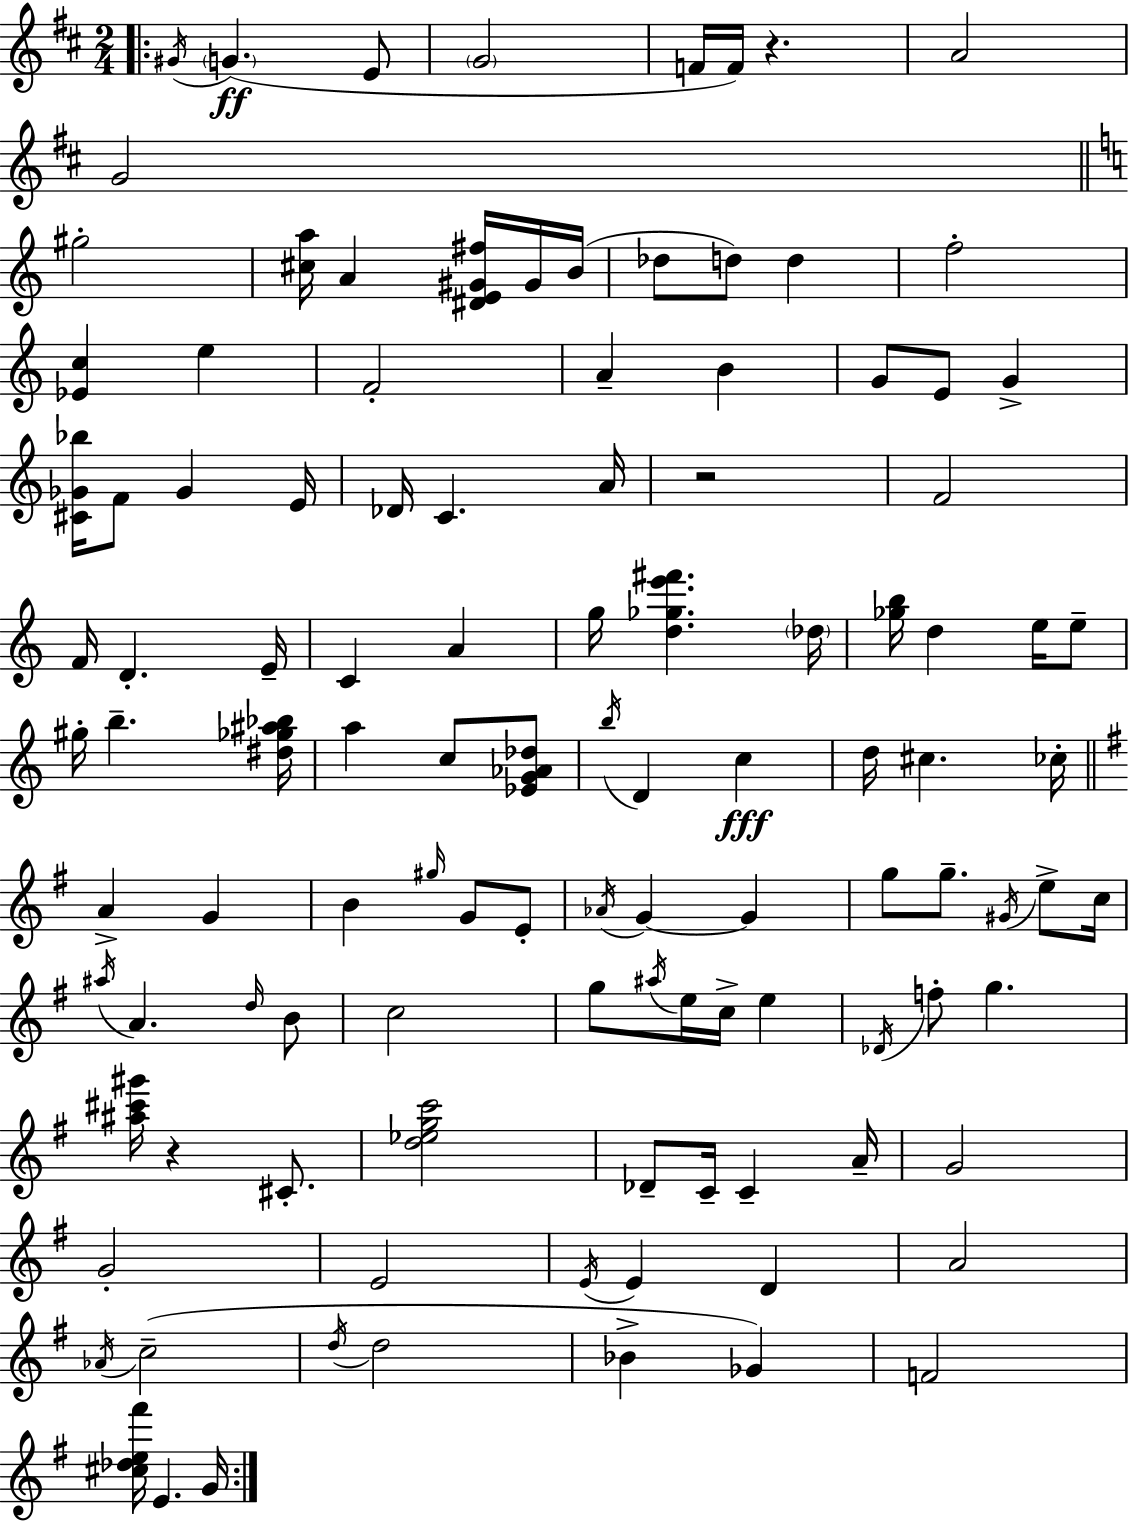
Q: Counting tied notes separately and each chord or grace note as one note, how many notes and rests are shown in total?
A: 112